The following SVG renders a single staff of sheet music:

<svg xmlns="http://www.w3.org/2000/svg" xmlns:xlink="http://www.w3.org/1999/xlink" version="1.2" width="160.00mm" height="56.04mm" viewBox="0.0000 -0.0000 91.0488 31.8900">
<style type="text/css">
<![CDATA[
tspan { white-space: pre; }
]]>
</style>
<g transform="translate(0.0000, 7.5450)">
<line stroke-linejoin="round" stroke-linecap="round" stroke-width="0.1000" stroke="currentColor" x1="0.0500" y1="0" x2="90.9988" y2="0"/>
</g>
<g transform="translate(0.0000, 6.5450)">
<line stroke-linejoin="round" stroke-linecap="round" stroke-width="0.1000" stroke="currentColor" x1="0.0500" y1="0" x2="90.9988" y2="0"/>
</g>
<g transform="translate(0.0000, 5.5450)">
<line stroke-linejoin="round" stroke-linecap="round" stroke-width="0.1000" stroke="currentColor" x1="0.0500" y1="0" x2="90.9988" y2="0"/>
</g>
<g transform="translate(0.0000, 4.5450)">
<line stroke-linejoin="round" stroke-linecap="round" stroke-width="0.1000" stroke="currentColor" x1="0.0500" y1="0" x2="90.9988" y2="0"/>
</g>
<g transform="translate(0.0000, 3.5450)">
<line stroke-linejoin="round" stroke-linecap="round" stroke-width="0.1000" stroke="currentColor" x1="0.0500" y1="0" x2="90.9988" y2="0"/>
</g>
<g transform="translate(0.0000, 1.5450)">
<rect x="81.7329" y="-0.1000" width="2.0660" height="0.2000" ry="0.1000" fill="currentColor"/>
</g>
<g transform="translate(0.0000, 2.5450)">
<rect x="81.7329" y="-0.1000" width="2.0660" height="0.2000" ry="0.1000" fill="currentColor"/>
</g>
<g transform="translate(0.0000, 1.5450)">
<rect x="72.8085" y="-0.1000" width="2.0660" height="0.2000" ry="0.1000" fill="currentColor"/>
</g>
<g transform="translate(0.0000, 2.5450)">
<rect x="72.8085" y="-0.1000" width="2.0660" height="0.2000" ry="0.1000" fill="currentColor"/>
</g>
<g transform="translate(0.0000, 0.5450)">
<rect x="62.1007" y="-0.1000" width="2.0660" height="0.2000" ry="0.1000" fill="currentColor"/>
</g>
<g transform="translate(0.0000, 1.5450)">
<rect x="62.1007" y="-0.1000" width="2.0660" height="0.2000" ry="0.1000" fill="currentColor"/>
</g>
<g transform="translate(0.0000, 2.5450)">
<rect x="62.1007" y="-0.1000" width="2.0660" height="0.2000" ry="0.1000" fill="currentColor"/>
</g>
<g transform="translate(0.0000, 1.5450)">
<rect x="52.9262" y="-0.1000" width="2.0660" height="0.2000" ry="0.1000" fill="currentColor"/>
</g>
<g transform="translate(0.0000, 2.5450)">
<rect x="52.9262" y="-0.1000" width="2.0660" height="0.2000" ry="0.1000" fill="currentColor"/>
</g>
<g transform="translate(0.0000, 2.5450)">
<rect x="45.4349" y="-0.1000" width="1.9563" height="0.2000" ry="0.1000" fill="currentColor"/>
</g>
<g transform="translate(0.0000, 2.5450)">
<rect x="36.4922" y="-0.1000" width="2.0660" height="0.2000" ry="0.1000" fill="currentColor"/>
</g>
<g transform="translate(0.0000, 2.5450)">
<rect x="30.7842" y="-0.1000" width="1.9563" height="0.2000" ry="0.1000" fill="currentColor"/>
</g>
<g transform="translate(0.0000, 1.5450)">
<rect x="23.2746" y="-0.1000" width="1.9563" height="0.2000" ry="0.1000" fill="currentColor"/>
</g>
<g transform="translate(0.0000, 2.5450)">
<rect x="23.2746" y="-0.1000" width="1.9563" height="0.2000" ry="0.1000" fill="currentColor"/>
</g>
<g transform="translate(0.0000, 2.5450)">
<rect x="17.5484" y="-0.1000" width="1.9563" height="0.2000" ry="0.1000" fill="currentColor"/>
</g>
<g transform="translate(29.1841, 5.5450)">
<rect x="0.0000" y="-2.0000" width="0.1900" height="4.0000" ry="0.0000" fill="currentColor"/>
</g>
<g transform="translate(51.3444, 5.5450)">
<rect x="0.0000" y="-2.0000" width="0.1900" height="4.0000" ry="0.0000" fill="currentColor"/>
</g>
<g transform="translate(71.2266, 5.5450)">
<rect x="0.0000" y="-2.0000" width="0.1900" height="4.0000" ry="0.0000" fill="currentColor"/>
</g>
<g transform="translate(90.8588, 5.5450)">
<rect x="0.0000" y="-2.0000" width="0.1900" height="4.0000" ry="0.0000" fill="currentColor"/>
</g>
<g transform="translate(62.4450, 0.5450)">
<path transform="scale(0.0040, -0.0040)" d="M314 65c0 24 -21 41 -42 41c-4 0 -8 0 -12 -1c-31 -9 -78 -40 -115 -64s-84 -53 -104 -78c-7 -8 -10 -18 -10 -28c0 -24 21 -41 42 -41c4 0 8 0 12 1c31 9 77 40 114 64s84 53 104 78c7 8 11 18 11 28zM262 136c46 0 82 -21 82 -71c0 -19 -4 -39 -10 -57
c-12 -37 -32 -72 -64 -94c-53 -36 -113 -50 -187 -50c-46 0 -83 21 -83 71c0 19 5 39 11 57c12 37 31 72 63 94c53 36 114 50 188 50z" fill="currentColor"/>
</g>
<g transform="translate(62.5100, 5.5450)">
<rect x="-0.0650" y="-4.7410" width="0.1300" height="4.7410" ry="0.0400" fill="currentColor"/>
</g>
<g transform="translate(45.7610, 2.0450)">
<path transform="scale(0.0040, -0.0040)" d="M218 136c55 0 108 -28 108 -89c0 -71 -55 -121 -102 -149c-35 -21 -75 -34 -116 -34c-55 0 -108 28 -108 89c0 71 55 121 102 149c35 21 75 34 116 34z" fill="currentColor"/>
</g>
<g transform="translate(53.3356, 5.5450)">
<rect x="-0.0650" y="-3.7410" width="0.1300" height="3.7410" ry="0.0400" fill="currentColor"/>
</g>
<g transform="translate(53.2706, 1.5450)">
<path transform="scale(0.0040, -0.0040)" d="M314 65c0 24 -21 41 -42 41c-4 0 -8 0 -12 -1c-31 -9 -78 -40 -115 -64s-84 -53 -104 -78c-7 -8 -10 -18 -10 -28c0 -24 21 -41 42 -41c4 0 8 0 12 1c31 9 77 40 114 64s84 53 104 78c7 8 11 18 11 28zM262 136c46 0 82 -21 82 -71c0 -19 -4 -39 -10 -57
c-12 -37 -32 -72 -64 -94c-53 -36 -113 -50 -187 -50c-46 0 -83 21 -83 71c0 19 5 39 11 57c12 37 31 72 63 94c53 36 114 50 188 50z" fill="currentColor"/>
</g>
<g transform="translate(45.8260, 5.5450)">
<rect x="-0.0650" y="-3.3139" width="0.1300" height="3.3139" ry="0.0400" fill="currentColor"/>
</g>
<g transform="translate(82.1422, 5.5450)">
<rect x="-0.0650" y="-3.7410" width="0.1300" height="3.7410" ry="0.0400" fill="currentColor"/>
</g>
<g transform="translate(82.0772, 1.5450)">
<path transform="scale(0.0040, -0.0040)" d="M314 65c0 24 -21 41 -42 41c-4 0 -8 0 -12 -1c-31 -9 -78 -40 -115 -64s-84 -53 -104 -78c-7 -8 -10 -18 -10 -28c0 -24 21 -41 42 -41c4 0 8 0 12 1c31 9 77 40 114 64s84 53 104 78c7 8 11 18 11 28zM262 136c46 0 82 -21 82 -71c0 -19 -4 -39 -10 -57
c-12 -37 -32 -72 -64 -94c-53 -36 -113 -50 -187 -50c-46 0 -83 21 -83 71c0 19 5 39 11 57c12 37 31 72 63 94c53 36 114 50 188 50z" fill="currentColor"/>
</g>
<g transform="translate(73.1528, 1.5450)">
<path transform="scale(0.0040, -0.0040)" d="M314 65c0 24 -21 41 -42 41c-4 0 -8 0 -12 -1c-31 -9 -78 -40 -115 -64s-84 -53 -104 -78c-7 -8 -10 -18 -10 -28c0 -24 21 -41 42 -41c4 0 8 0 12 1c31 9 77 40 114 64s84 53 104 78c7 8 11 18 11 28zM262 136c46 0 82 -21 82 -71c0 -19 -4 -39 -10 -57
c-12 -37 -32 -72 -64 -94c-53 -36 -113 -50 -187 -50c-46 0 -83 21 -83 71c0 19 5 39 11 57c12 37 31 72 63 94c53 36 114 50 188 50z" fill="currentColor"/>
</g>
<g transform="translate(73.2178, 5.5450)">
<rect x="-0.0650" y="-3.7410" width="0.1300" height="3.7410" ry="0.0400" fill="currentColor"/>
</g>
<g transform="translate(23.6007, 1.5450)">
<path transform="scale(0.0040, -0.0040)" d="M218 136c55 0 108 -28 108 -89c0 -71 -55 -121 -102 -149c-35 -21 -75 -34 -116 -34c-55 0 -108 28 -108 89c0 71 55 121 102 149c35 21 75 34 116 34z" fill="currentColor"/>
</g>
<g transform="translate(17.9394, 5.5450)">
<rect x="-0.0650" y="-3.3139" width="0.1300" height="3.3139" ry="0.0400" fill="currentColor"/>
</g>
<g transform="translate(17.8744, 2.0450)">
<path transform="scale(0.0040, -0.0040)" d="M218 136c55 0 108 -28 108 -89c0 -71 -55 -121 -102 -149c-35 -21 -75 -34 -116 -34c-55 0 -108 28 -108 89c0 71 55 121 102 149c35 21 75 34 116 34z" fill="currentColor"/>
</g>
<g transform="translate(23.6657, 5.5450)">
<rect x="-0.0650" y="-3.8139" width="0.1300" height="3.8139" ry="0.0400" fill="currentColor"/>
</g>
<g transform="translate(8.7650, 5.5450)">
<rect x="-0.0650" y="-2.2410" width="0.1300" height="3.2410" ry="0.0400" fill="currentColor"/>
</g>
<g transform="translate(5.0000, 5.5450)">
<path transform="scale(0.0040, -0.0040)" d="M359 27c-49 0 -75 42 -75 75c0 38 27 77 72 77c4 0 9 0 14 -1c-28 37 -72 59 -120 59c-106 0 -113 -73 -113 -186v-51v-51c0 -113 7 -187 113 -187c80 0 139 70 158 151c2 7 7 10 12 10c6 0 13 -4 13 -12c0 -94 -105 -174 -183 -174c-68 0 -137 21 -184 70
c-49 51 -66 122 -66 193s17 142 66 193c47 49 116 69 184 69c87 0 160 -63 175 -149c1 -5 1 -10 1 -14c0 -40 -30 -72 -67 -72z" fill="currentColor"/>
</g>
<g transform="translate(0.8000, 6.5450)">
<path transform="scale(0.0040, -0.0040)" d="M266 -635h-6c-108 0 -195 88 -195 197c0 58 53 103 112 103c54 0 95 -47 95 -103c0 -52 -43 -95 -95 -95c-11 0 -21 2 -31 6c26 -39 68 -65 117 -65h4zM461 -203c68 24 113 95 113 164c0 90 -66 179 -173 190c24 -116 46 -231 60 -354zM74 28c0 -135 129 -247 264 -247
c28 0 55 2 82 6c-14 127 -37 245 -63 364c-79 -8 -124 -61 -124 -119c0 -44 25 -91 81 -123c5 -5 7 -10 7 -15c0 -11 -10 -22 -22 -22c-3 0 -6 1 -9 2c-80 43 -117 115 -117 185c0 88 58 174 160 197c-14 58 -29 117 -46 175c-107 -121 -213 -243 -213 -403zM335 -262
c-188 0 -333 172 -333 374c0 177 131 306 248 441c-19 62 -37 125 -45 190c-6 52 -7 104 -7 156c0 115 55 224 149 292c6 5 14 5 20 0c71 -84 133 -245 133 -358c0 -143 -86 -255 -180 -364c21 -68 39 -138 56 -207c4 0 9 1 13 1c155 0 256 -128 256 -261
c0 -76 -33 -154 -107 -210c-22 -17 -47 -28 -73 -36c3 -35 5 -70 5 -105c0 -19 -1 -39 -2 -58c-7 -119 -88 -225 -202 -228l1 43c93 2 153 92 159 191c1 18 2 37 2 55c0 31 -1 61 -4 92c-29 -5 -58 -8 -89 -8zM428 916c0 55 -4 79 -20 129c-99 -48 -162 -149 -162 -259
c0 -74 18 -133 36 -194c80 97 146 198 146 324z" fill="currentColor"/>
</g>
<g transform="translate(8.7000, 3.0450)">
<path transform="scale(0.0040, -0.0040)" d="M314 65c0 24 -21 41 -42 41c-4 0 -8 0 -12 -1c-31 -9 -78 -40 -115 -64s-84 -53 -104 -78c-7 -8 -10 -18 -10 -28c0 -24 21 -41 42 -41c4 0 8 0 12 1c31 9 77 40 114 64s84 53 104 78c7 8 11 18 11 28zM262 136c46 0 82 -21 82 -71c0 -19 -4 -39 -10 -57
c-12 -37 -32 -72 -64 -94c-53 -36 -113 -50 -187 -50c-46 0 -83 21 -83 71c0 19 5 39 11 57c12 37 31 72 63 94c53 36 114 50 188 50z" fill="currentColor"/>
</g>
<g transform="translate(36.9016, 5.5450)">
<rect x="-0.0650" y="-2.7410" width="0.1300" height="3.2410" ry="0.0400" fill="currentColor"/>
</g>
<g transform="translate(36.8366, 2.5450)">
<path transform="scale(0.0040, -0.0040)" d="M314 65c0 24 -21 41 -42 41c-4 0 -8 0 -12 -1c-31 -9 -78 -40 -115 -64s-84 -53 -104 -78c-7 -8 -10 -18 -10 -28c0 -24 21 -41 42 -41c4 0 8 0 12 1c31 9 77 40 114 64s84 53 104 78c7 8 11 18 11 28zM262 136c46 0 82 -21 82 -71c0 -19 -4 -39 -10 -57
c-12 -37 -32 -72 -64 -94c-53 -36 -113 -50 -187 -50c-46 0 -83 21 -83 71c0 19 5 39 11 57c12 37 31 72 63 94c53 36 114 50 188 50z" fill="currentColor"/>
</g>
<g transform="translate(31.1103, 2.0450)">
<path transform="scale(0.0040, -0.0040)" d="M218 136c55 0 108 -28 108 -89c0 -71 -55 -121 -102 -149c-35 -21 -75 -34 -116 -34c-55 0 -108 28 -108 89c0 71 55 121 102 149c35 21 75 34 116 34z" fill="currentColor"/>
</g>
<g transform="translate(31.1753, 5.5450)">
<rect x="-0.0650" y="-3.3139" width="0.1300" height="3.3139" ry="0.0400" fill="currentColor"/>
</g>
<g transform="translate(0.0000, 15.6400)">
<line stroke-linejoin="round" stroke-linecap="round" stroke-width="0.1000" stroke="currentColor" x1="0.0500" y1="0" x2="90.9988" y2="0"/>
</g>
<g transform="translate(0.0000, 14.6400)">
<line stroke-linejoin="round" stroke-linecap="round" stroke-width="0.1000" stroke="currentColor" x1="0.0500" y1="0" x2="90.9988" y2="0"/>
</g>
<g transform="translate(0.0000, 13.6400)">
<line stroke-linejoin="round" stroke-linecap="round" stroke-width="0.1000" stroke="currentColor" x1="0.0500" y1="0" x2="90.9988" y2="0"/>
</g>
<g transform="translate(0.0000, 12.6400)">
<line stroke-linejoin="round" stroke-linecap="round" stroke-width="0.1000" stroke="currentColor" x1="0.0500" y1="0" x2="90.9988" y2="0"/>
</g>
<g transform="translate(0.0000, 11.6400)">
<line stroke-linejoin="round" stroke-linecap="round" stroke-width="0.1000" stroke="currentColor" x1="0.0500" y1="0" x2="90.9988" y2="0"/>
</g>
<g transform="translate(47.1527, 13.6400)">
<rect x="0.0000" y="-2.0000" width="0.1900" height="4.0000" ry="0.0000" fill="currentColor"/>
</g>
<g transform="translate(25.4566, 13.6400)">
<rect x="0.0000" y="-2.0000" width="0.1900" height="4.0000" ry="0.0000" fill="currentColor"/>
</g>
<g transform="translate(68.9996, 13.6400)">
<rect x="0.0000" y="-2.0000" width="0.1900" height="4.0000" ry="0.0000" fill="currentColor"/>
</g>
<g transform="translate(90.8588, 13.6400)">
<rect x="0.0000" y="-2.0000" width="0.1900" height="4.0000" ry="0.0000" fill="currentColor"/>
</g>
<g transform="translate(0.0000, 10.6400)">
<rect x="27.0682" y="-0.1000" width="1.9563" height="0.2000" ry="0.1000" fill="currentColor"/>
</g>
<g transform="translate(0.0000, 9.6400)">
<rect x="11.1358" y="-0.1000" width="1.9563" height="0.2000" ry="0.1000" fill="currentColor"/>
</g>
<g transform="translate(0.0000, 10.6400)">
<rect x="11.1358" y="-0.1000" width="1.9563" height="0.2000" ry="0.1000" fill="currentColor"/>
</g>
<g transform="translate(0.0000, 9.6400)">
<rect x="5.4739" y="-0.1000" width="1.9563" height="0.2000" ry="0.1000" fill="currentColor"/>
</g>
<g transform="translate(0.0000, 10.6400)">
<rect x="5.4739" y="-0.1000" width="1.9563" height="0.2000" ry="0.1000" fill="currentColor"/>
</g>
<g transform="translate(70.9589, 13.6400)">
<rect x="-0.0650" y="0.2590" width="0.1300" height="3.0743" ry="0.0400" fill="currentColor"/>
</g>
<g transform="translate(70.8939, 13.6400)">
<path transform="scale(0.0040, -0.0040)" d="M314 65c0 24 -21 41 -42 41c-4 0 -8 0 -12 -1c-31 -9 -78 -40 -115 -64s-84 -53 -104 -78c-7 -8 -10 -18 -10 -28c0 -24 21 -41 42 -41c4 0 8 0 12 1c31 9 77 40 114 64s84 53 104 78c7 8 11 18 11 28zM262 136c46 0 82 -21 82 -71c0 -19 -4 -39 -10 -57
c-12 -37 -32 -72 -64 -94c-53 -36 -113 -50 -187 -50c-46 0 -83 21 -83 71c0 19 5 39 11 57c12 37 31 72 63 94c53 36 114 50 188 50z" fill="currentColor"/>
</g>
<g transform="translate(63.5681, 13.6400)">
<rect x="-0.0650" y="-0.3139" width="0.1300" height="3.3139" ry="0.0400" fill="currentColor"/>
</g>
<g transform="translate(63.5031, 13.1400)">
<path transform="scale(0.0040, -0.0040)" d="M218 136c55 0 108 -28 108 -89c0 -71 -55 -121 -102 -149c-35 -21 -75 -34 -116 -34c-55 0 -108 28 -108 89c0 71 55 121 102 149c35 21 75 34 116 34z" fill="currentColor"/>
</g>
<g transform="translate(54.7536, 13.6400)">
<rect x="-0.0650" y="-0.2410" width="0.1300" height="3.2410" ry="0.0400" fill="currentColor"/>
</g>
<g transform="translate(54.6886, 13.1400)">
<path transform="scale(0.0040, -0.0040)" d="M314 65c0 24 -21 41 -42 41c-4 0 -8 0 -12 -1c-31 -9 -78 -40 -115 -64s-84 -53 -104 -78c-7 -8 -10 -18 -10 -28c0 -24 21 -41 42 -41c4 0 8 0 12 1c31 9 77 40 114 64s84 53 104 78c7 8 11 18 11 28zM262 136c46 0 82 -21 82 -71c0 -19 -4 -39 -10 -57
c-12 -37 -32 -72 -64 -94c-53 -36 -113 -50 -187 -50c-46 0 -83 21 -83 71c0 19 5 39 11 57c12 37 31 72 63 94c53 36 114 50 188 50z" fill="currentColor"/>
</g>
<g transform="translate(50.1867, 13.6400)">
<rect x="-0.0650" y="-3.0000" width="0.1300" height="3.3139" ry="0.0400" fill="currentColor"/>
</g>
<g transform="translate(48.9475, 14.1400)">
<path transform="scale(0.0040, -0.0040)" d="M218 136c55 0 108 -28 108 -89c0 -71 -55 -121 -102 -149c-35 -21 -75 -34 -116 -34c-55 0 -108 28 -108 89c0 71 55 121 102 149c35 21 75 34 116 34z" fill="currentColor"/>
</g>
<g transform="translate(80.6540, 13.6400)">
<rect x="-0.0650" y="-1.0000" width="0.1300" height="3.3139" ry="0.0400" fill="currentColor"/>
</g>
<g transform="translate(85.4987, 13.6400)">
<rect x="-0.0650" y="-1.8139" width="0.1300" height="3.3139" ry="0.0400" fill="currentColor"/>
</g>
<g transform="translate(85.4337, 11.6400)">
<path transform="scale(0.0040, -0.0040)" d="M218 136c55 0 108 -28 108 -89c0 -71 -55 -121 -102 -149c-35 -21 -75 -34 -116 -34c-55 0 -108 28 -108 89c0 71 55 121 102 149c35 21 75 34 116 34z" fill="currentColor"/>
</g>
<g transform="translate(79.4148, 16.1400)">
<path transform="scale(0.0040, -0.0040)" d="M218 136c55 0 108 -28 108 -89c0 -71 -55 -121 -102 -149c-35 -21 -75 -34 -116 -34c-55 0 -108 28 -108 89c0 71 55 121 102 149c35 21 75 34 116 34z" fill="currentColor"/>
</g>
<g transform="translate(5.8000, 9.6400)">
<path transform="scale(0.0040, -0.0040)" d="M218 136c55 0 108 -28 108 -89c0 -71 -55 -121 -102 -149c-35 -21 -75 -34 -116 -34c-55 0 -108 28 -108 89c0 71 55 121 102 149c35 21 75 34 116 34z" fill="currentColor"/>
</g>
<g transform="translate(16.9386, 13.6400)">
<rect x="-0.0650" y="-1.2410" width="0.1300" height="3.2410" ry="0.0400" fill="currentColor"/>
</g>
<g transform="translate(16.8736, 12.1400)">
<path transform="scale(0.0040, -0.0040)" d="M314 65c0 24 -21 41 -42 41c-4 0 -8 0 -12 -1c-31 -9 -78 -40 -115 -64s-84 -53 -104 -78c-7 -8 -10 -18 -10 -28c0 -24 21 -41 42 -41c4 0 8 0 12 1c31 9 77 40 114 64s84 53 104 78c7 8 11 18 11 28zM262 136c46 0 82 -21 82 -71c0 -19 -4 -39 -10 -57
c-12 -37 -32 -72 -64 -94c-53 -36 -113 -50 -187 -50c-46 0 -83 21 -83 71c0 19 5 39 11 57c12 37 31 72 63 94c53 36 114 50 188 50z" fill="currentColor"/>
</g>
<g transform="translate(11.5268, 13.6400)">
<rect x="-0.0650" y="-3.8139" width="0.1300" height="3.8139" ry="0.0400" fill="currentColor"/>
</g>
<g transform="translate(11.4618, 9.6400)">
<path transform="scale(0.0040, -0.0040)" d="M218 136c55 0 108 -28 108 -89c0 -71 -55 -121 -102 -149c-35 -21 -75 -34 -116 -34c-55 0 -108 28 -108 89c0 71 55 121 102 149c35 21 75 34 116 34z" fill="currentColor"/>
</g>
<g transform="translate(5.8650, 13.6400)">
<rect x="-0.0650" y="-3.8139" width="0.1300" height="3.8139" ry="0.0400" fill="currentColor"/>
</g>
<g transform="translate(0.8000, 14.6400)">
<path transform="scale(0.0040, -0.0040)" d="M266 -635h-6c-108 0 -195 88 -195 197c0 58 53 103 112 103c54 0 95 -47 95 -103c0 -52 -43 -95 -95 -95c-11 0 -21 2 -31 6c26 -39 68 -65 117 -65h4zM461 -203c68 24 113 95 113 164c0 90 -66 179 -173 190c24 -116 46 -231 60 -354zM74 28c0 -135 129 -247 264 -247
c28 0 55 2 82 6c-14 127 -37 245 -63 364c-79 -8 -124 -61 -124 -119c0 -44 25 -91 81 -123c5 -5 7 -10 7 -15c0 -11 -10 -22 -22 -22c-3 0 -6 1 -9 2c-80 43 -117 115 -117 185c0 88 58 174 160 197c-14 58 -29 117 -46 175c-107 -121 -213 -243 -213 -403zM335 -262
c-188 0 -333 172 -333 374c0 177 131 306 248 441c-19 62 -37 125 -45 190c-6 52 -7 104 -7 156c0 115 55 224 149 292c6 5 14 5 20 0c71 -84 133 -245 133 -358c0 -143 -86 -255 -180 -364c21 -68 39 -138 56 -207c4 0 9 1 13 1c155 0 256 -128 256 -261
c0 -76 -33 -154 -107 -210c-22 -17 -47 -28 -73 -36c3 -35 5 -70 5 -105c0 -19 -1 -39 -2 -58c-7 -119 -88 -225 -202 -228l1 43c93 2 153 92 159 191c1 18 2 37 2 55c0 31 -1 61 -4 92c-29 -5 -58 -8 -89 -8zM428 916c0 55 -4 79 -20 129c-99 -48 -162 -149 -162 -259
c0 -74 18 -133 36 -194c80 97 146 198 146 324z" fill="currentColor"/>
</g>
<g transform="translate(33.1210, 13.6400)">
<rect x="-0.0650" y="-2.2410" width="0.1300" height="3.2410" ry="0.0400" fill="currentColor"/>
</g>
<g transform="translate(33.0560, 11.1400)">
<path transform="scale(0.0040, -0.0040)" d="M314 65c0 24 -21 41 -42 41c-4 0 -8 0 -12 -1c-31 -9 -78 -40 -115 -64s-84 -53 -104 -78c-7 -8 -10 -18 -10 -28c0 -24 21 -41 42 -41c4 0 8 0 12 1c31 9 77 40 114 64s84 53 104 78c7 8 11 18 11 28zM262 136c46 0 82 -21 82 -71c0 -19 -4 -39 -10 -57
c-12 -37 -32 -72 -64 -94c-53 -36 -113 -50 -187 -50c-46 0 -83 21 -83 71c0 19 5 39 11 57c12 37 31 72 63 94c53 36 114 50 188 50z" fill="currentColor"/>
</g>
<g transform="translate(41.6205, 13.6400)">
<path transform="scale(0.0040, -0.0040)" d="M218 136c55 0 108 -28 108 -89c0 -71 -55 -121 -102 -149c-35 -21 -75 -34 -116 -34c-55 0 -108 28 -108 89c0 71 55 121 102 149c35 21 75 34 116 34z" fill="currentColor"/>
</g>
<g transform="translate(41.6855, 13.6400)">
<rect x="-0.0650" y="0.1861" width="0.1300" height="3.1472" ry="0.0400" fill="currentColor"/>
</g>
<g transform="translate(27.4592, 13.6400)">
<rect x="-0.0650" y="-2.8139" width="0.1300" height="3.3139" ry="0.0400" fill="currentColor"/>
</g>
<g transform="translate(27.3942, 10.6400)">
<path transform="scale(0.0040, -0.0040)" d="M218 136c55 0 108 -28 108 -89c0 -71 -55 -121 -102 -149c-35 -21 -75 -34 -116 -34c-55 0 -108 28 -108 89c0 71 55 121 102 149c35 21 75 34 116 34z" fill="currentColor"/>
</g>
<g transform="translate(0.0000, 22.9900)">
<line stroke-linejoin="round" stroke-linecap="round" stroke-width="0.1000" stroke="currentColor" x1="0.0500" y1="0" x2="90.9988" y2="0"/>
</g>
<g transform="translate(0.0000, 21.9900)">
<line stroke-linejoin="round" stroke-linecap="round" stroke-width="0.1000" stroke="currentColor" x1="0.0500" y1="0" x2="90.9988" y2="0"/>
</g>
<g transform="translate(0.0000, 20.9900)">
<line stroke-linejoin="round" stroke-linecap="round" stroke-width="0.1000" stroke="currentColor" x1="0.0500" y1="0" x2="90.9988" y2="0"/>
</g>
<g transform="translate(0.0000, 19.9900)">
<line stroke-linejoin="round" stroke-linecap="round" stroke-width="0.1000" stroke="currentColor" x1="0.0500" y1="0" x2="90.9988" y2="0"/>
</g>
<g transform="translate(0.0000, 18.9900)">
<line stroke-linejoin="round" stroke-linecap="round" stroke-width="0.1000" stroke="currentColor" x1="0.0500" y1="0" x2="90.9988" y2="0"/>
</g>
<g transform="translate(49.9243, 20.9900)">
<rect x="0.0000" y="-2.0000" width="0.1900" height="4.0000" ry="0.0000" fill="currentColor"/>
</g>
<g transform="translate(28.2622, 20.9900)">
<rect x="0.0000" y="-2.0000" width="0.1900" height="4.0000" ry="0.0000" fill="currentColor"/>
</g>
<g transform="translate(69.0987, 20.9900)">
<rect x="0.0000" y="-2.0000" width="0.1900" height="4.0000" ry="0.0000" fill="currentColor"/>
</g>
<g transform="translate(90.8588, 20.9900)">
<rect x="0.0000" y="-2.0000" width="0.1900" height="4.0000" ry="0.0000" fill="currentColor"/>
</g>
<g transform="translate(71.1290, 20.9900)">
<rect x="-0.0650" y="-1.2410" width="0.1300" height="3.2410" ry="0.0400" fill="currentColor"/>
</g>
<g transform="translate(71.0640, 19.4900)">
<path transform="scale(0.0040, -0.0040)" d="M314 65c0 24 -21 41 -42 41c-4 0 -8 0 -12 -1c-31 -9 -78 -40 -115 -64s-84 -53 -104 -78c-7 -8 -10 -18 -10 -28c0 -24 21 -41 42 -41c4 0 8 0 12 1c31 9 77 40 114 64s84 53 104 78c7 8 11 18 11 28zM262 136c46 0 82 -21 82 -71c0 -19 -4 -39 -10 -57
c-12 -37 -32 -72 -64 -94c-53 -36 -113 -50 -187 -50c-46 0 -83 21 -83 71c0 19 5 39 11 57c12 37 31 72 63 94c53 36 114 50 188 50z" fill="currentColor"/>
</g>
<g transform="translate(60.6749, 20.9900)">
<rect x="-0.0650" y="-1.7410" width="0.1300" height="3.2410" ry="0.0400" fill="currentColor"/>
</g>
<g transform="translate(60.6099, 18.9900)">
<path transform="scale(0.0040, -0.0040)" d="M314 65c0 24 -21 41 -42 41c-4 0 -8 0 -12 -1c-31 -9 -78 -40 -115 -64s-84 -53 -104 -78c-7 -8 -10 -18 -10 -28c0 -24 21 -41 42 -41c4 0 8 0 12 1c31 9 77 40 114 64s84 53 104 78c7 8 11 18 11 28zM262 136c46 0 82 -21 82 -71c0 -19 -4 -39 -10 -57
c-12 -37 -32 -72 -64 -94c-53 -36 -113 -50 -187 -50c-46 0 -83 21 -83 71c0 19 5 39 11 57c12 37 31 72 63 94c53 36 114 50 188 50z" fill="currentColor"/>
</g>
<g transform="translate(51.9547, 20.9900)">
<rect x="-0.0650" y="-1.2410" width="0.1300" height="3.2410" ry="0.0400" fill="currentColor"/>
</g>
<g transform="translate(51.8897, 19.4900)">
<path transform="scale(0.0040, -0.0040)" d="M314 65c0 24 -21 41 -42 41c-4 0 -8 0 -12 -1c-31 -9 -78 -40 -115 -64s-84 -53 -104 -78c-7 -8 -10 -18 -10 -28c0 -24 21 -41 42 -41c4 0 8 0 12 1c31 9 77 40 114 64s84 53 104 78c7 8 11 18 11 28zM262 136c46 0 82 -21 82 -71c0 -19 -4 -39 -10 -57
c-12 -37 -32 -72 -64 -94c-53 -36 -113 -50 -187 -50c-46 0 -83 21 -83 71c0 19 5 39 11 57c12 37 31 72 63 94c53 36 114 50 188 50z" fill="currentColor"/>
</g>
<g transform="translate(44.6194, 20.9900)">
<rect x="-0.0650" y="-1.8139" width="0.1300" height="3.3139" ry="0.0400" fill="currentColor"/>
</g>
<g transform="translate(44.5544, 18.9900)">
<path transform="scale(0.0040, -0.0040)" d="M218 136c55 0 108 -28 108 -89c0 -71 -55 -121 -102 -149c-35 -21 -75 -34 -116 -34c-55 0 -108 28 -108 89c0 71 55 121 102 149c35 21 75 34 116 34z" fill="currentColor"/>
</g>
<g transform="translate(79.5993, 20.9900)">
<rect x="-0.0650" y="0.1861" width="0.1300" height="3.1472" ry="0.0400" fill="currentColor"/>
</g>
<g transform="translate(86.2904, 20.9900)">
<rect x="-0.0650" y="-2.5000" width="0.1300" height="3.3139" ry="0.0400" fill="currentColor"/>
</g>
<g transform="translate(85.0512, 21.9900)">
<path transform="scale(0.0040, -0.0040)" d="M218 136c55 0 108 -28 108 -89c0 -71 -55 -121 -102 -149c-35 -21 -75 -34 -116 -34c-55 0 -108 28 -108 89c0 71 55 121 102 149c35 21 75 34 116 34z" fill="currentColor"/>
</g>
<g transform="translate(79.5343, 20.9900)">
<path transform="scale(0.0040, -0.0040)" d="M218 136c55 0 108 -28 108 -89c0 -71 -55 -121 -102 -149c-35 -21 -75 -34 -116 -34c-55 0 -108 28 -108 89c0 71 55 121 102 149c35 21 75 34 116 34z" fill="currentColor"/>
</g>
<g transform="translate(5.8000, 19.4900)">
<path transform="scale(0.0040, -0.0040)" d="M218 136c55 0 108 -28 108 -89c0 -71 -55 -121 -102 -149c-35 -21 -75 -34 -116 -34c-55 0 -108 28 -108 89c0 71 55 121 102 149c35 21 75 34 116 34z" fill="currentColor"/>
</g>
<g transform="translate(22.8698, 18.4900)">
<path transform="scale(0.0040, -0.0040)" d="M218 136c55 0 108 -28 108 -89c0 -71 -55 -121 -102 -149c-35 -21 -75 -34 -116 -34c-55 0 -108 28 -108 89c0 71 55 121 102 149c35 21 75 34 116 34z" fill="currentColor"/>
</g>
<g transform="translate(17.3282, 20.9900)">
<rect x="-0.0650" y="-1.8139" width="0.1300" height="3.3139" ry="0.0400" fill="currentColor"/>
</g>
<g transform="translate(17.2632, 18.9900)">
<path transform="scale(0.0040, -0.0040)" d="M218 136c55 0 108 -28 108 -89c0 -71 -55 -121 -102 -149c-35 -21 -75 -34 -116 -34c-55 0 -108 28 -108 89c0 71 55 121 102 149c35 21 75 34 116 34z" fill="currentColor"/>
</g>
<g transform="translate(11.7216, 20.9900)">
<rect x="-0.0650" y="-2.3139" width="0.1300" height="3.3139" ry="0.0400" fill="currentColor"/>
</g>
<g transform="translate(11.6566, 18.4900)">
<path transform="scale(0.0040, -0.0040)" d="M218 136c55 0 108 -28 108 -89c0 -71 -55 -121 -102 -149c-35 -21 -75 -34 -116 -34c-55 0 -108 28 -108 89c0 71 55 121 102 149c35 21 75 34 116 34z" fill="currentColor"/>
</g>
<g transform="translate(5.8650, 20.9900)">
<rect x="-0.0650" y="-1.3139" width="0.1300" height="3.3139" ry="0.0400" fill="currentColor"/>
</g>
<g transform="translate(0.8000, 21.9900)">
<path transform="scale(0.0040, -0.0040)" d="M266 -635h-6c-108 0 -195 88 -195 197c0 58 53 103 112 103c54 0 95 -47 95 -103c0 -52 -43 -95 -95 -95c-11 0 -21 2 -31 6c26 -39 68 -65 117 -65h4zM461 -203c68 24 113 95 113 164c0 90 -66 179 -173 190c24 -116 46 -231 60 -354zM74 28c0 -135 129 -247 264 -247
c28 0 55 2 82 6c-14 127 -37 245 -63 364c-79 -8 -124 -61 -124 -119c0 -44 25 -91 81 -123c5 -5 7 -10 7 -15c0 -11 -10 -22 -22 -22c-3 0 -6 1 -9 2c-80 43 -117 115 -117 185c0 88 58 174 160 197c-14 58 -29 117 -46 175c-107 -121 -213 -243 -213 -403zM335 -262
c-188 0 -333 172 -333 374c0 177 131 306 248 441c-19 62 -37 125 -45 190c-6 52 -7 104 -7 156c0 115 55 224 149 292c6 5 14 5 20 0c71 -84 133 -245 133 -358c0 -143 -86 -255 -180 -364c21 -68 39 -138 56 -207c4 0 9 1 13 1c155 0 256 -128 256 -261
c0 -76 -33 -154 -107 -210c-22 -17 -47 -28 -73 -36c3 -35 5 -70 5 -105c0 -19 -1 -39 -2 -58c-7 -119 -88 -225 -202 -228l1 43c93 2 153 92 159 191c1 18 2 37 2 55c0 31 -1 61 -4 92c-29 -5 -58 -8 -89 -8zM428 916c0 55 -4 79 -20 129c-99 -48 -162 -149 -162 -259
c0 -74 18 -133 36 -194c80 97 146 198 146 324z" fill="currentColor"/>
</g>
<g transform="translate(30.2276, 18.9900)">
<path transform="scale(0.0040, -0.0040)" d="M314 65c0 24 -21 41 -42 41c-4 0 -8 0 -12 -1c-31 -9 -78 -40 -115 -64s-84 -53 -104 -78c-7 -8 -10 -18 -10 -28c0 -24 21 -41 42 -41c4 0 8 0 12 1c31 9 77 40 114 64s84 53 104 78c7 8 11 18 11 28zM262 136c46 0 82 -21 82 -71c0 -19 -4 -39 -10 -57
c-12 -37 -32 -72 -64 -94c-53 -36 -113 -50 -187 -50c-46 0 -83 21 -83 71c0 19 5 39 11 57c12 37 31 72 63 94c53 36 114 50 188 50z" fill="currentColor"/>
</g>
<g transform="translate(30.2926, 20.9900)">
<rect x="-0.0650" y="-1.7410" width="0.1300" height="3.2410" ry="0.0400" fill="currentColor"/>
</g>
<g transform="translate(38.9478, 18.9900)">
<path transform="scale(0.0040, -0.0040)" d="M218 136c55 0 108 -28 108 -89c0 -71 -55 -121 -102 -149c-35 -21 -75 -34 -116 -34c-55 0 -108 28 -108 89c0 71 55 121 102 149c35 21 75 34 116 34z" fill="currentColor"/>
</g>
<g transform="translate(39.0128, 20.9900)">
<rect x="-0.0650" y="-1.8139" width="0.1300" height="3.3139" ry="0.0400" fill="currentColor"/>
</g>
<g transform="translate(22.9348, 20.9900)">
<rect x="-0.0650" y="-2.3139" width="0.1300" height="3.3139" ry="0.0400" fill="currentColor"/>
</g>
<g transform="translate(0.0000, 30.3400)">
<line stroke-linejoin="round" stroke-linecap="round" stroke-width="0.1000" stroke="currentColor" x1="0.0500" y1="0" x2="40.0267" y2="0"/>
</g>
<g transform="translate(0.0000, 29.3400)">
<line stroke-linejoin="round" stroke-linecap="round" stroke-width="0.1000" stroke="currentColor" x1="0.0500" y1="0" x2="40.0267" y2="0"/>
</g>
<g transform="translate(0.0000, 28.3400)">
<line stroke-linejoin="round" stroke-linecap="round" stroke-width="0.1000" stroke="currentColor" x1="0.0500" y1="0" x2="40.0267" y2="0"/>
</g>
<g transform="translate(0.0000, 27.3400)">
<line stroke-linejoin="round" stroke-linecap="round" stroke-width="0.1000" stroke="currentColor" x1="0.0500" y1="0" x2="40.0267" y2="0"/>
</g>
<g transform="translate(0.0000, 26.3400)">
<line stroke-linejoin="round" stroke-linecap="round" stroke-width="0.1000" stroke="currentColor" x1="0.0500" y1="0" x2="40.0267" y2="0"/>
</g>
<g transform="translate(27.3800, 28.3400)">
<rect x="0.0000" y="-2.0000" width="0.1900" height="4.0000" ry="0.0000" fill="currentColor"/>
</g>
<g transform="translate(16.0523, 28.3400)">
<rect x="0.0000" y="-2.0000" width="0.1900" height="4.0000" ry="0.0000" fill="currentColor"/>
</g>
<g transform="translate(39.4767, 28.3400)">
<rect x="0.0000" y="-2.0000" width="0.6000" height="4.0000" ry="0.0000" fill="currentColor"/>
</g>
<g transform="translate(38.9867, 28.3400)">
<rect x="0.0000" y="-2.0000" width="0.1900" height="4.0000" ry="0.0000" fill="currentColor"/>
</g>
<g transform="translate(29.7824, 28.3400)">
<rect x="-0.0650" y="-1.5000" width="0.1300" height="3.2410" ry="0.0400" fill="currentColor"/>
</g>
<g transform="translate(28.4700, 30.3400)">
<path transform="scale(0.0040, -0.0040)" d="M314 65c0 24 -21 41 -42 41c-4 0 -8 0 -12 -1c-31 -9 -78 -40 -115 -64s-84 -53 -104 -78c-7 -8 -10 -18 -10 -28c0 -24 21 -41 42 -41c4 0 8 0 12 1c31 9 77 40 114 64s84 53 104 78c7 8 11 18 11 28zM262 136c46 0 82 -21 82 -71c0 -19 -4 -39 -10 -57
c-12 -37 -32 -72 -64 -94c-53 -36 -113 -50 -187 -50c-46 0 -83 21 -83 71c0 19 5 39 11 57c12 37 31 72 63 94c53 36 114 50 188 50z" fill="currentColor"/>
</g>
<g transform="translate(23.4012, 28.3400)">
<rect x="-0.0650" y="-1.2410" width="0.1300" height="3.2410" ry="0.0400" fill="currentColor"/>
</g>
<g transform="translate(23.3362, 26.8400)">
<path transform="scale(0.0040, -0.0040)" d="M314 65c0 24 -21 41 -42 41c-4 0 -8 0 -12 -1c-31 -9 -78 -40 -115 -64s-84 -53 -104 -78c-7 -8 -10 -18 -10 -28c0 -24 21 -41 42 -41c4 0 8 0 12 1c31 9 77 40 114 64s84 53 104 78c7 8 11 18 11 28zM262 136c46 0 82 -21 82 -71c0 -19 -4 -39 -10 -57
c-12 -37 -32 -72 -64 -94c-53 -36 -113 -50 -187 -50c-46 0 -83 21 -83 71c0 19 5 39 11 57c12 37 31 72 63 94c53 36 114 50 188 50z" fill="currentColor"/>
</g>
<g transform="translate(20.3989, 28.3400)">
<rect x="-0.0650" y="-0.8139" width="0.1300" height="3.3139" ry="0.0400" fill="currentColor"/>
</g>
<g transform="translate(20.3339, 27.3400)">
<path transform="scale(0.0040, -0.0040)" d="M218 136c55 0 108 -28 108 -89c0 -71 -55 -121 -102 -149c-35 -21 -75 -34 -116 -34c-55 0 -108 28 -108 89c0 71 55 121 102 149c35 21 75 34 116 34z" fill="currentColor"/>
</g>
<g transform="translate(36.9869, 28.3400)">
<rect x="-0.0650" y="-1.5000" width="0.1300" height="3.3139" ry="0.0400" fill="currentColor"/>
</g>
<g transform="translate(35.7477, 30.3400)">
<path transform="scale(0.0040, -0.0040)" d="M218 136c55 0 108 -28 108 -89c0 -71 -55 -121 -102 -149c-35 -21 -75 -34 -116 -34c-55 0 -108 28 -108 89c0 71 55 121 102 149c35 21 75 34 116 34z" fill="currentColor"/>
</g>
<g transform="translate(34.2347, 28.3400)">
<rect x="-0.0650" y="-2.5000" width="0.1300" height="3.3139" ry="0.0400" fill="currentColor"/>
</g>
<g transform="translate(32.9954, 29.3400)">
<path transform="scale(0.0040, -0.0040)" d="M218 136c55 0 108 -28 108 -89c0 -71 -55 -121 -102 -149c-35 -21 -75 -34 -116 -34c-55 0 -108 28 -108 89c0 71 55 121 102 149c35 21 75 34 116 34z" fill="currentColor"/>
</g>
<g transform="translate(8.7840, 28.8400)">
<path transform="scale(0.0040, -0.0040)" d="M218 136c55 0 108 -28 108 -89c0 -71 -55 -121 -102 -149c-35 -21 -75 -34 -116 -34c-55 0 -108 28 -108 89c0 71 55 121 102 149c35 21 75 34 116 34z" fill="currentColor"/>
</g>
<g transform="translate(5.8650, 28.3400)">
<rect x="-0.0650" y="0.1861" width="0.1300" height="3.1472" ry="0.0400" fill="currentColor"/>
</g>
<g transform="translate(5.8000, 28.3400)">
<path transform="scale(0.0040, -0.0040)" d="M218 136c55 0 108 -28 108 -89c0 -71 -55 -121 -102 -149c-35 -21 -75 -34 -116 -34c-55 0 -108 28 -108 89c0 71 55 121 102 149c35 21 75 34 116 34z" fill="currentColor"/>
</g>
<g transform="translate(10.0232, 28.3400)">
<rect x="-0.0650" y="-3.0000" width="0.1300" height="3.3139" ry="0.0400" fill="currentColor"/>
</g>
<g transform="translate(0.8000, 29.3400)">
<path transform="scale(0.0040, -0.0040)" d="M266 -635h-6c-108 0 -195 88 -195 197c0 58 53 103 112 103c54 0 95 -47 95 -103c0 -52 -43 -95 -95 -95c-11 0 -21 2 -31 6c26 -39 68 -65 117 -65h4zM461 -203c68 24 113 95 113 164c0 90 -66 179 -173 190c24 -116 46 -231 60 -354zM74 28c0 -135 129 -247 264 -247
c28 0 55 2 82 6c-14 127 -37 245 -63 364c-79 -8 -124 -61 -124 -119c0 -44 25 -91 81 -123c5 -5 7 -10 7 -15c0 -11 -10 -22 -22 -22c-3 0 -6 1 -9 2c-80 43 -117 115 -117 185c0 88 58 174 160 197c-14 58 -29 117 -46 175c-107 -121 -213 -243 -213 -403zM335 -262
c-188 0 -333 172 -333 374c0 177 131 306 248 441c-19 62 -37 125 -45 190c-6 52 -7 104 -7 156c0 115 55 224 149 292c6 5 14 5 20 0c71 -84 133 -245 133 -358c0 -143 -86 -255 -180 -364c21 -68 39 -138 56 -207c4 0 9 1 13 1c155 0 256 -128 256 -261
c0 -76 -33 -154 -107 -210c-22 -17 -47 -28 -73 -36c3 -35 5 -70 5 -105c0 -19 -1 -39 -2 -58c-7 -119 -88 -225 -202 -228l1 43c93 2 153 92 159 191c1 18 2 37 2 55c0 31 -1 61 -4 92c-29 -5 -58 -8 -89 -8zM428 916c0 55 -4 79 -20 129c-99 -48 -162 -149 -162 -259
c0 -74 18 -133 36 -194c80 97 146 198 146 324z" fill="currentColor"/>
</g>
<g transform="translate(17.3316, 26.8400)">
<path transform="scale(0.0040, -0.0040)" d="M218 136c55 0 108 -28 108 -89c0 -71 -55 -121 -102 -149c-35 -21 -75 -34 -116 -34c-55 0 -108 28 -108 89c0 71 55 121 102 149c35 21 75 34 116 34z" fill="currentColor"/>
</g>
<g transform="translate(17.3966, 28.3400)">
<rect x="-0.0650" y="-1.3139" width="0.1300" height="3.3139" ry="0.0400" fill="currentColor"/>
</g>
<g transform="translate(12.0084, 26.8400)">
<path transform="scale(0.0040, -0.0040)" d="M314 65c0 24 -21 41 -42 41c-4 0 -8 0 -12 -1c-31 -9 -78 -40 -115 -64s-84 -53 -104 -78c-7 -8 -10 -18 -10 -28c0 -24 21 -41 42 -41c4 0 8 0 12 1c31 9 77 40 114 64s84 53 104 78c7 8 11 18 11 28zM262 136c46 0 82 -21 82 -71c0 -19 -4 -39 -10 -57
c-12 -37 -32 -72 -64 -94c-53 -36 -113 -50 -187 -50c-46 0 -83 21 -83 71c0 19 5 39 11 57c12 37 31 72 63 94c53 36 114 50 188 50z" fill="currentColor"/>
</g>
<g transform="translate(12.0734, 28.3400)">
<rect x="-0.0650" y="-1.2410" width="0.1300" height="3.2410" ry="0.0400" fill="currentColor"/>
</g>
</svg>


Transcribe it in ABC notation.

X:1
T:
M:C
L:1/8
K:C
g4 b2 c'2 | b2 a4 b2 | c'4 e'4 | c'4 c'4 |
c'2 c'2 e4 | a2 g4 B2 | A2 c4 c2 | B4 D2 f2 |
e2 g2 f2 g2 | f4 f2 f2 | e4 f4 | e4 B2 G2 |
B2 A2 e4 | e2 d2 e4 | E4 G2 E2 |]